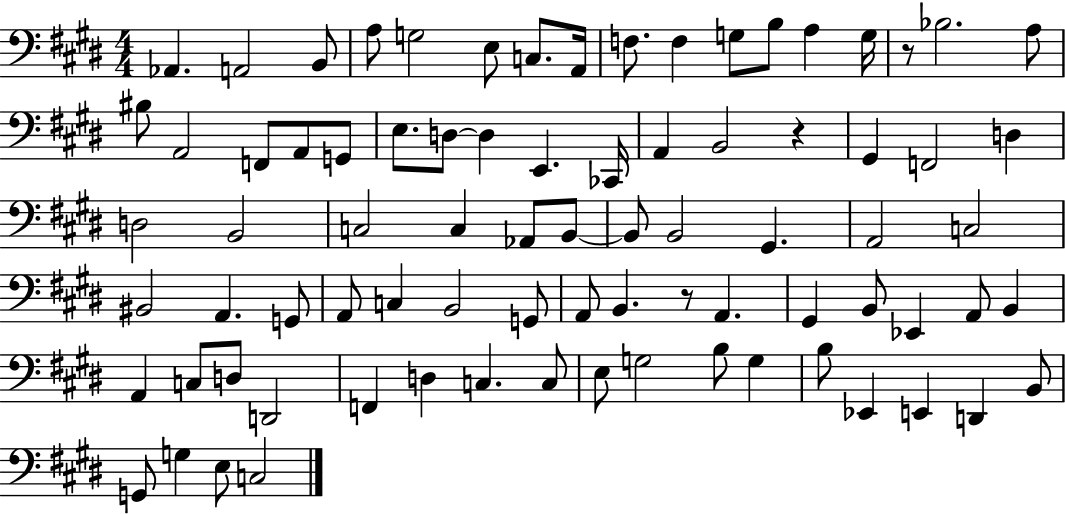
Ab2/q. A2/h B2/e A3/e G3/h E3/e C3/e. A2/s F3/e. F3/q G3/e B3/e A3/q G3/s R/e Bb3/h. A3/e B#3/e A2/h F2/e A2/e G2/e E3/e. D3/e D3/q E2/q. Cb2/s A2/q B2/h R/q G#2/q F2/h D3/q D3/h B2/h C3/h C3/q Ab2/e B2/e B2/e B2/h G#2/q. A2/h C3/h B#2/h A2/q. G2/e A2/e C3/q B2/h G2/e A2/e B2/q. R/e A2/q. G#2/q B2/e Eb2/q A2/e B2/q A2/q C3/e D3/e D2/h F2/q D3/q C3/q. C3/e E3/e G3/h B3/e G3/q B3/e Eb2/q E2/q D2/q B2/e G2/e G3/q E3/e C3/h